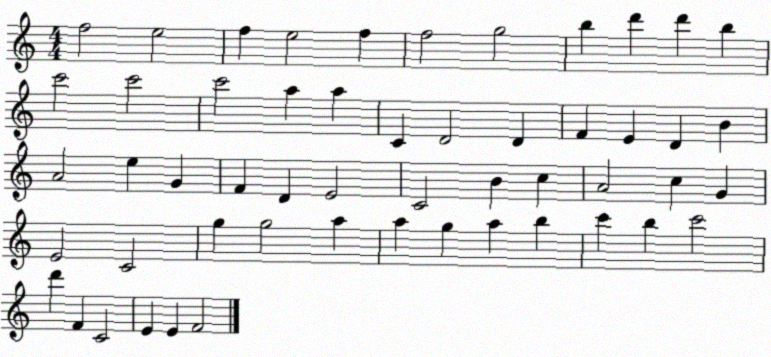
X:1
T:
M:4/4
L:1/8
K:C
f4 e4 | f2 e4 f2 | f4 g4 | b2 d'2 d'2 b2 |
c'4 c'4 | c'4 a2 a2 | C2 D4 D2 | F2 E2 D2 B2 |
A4 e2 G2 | F2 D2 E4 | C4 B2 c2 | A4 c2 G2 |
E4 C4 | g2 g4 a2 | a2 g2 a2 b2 | c'2 b2 c'4 |
d'2 F2 C4 | E2 E2 F4 |]